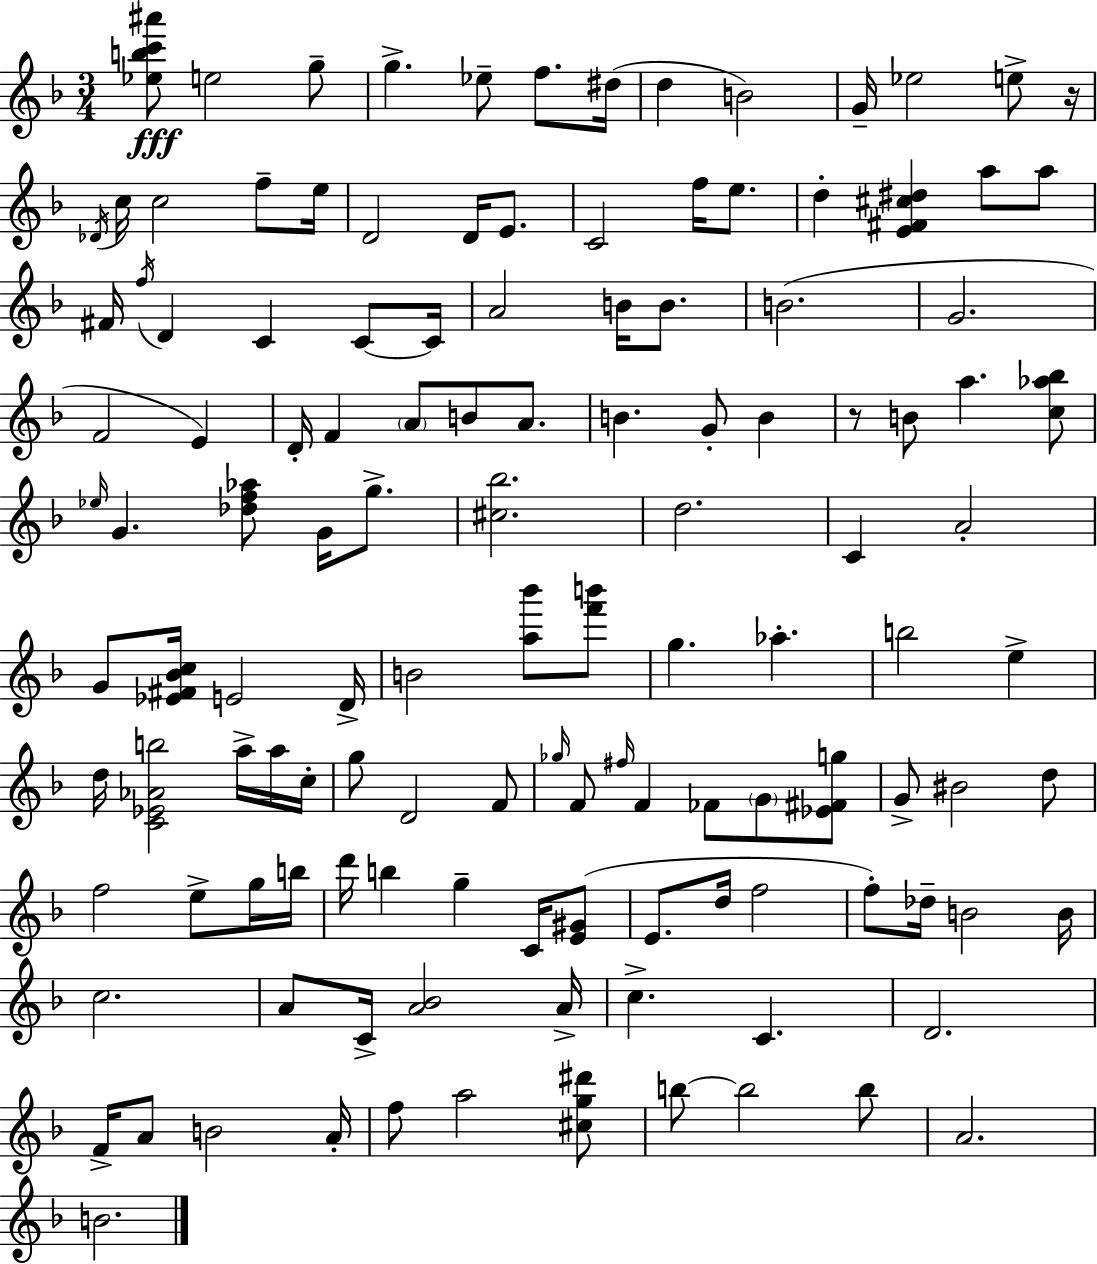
[Eb5,B5,C6,A#6]/e E5/h G5/e G5/q. Eb5/e F5/e. D#5/s D5/q B4/h G4/s Eb5/h E5/e R/s {Db4/s} C5/s C5/h F5/e E5/s D4/h D4/s E4/e. C4/h F5/s E5/e. D5/q [E4,F#4,C#5,D#5]/q A5/e A5/e F#4/s {F5/s} D4/q C4/q C4/e C4/s A4/h B4/s B4/e. B4/h. G4/h. F4/h E4/q D4/s F4/q A4/e B4/e A4/e. B4/q. G4/e B4/q R/e B4/e A5/q. [C5,Ab5,Bb5]/e {Eb5/s} G4/q. [Db5,F5,Ab5]/e G4/s G5/e. [C#5,Bb5]/h. D5/h. C4/q A4/h G4/e [Eb4,F#4,Bb4,C5]/s E4/h D4/s B4/h [A5,Bb6]/e [F6,B6]/e G5/q. Ab5/q. B5/h E5/q D5/s [C4,Eb4,Ab4,B5]/h A5/s A5/s C5/s G5/e D4/h F4/e {Gb5/s} F4/e {F#5/s} F4/q Fb4/e G4/e [Eb4,F#4,G5]/e G4/e B#4/h D5/e F5/h E5/e G5/s B5/s D6/s B5/q G5/q C4/s [E4,G#4]/e E4/e. D5/s F5/h F5/e Db5/s B4/h B4/s C5/h. A4/e C4/s [A4,Bb4]/h A4/s C5/q. C4/q. D4/h. F4/s A4/e B4/h A4/s F5/e A5/h [C#5,G5,D#6]/e B5/e B5/h B5/e A4/h. B4/h.